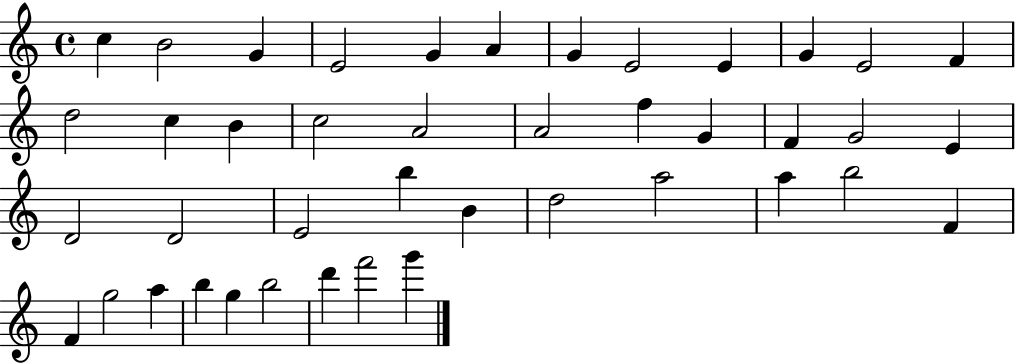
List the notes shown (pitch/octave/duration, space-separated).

C5/q B4/h G4/q E4/h G4/q A4/q G4/q E4/h E4/q G4/q E4/h F4/q D5/h C5/q B4/q C5/h A4/h A4/h F5/q G4/q F4/q G4/h E4/q D4/h D4/h E4/h B5/q B4/q D5/h A5/h A5/q B5/h F4/q F4/q G5/h A5/q B5/q G5/q B5/h D6/q F6/h G6/q